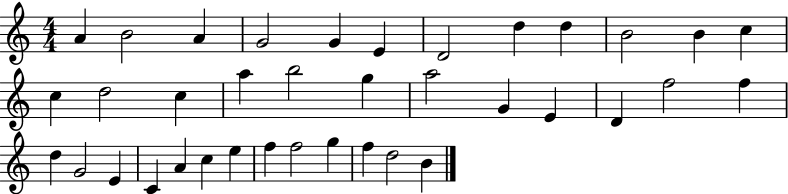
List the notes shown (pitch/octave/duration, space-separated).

A4/q B4/h A4/q G4/h G4/q E4/q D4/h D5/q D5/q B4/h B4/q C5/q C5/q D5/h C5/q A5/q B5/h G5/q A5/h G4/q E4/q D4/q F5/h F5/q D5/q G4/h E4/q C4/q A4/q C5/q E5/q F5/q F5/h G5/q F5/q D5/h B4/q